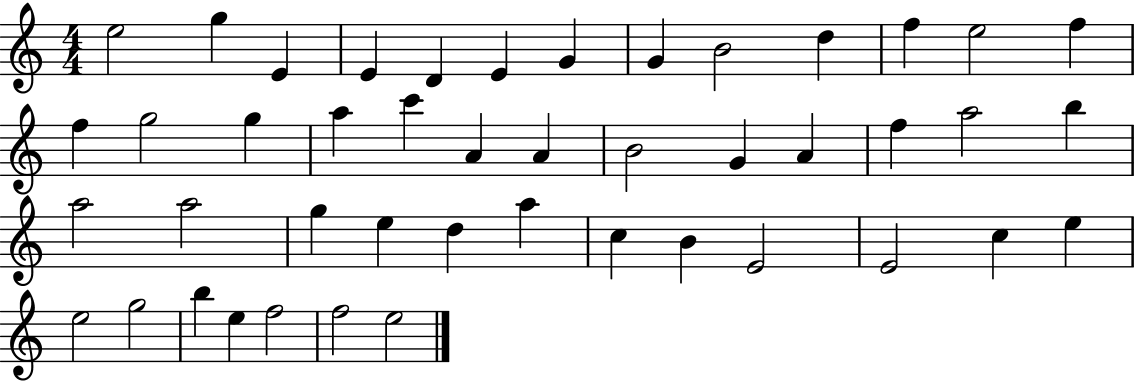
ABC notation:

X:1
T:
M:4/4
L:1/8
K:C
e4 g2 E2 | E2 D2 E2 G2 | G2 B4 d2 | f2 e4 f2 |
f2 g4 g2 | a2 c'2 A2 A2 | B4 G2 A2 | f2 a4 b2 |
a4 a4 | g2 e2 d2 a2 | c2 B2 E4 | E4 c2 e2 |
e4 g4 | b2 e2 f4 | f4 e4 |]